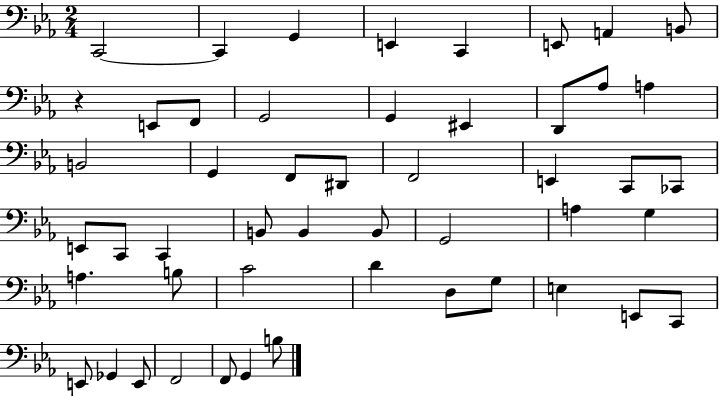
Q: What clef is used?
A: bass